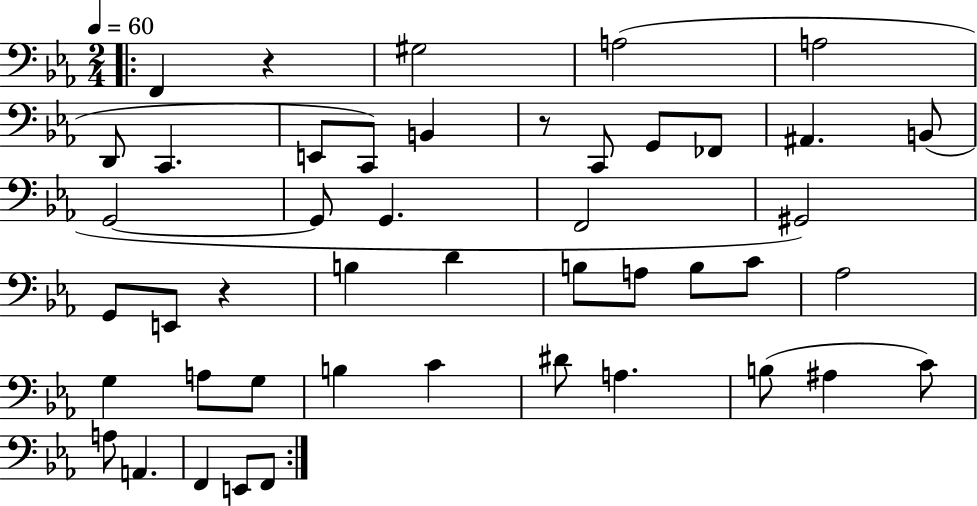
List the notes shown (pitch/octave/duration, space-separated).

F2/q R/q G#3/h A3/h A3/h D2/e C2/q. E2/e C2/e B2/q R/e C2/e G2/e Fb2/e A#2/q. B2/e G2/h G2/e G2/q. F2/h G#2/h G2/e E2/e R/q B3/q D4/q B3/e A3/e B3/e C4/e Ab3/h G3/q A3/e G3/e B3/q C4/q D#4/e A3/q. B3/e A#3/q C4/e A3/e A2/q. F2/q E2/e F2/e